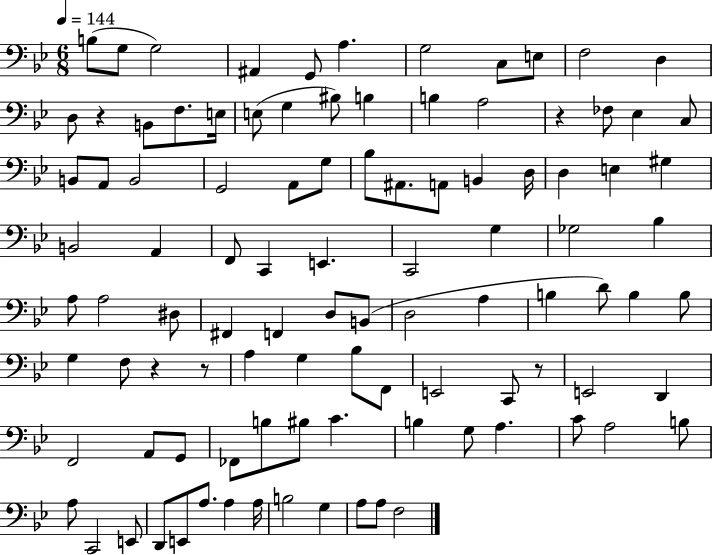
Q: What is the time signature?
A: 6/8